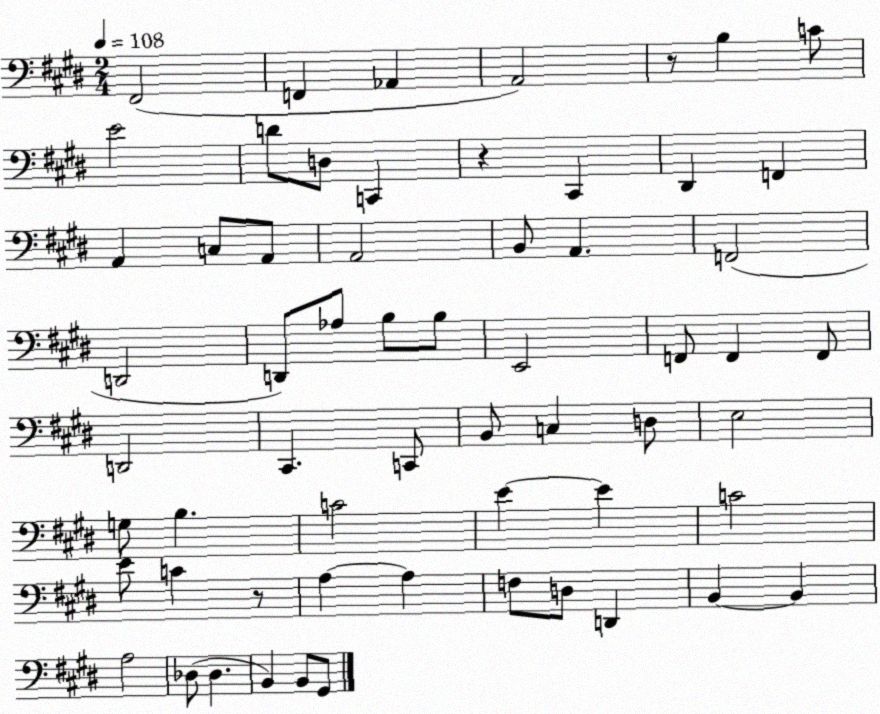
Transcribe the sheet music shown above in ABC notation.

X:1
T:
M:2/4
L:1/8
Q:1/4=108
K:E clef=bass
(F,,4 | =F,,2 _A,,2 | A,,4) | z B,2 =C |
E4 | =D =D, =C,,2 | z2 C,,2 | D,,2 =F,,2 |
A,,2 =C, A,, | A,,4 | B,, A,,3 | (=F,,4 |
=D,,4 | =D,,) _A, B, B, | E,,4 | =F,, =F,,2 =F,, |
=D,,4 | C,,3 =C,, | B,, =C,2 =D, | E,4 |
=G, B,3 | =C4 | E2- E2 | =C4 |
E =C2 z | A,2- A,2 | =F, =D, =D,,2 | B,,2- B,,2 |
A,4 | (_D, _D,3 | B,,2) B,, G,, |]